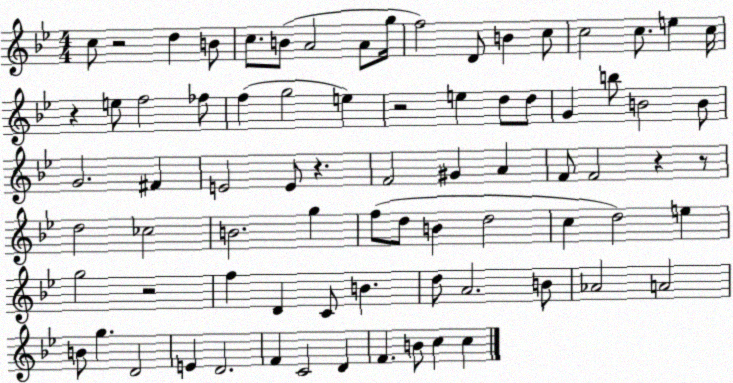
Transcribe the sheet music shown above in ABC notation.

X:1
T:
M:4/4
L:1/8
K:Bb
c z4 d2 =B | c3/2 (=B A4 A g/2 | f4) D =B2 c | c4 c3/2 =e2 c/2 |
z2 =e f4 _f | (f2 g4 =e2) | z4 =e2 d d | G2 =b =B4 =B |
G6 ^F2 | =E4 =E z3 | F4 ^G2 A2 | F F4 z2 z |
d4 _c4 | =B6 g2 | (f d =B2 d4 | c2 d4) =e2 |
g4 z4 | f2 D2 C =B3 | d A6 =B | _A4 =A4 |
=B g3 D4 | =E2 D6 | F2 C4 D2 | F3 =B c2 c2 |]